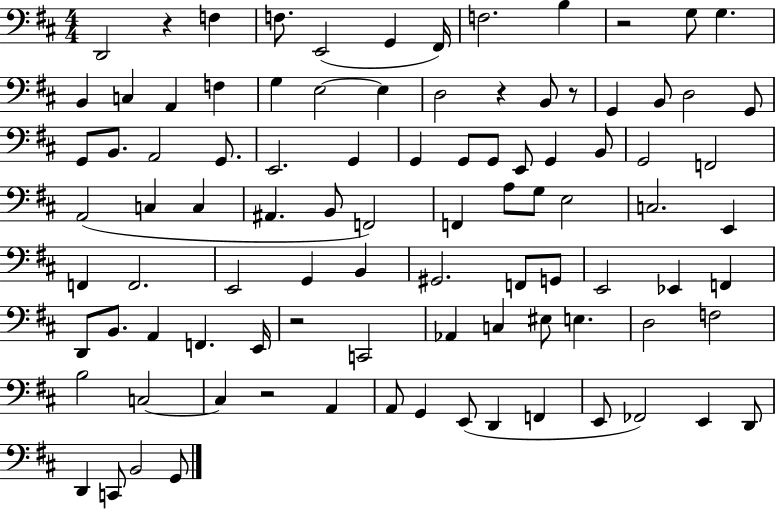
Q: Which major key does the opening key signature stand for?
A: D major